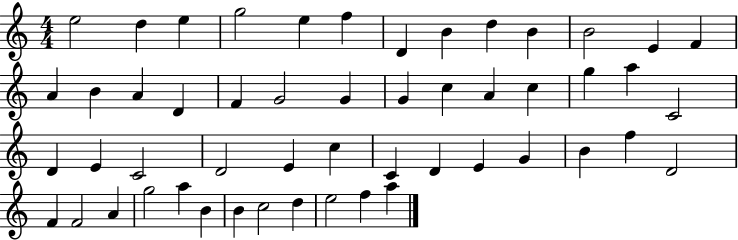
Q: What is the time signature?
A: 4/4